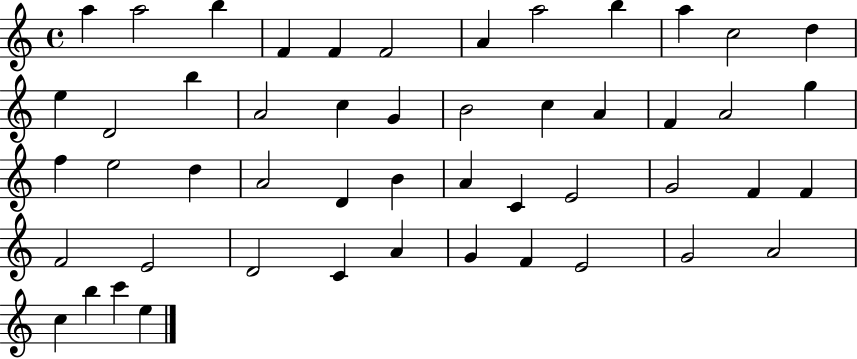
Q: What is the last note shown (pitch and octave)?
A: E5